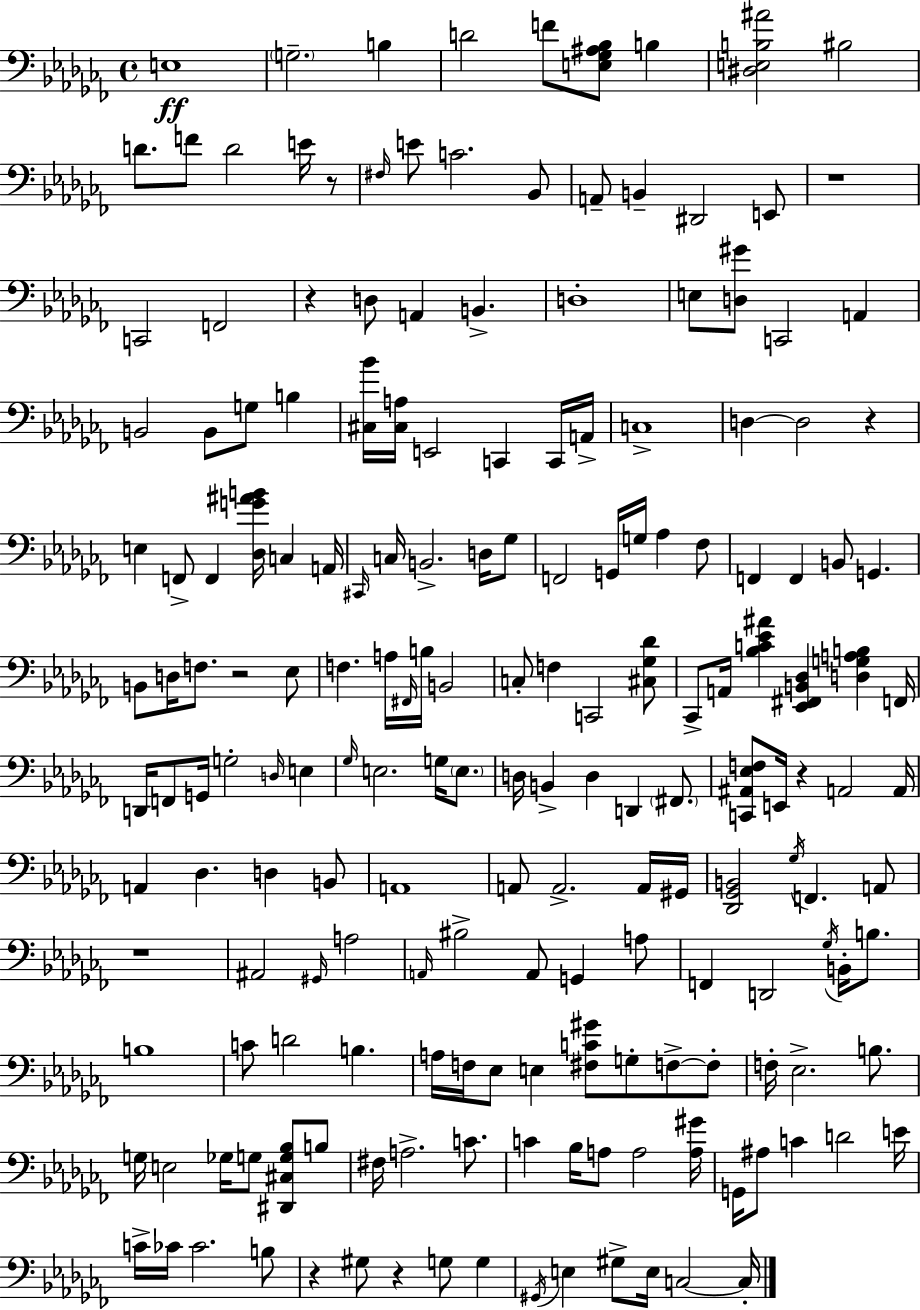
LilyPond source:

{
  \clef bass
  \time 4/4
  \defaultTimeSignature
  \key aes \minor
  e1\ff | \parenthesize g2.-- b4 | d'2 f'8 <e ges ais bes>8 b4 | <dis e b ais'>2 bis2 | \break d'8. f'8 d'2 e'16 r8 | \grace { fis16 } e'8 c'2. bes,8 | a,8-- b,4-- dis,2 e,8 | r1 | \break c,2 f,2 | r4 d8 a,4 b,4.-> | d1-. | e8 <d gis'>8 c,2 a,4 | \break b,2 b,8 g8 b4 | <cis bes'>16 <cis a>16 e,2 c,4 c,16 a,16-> | c1-> | d4~ d2 r4 | \break e4 f,8-> f,4 <des g' ais' b'>16 c4 a,16 | \grace { cis,16 } c16 b,2.-> d16 ges8 | f,2 g,16 g16 aes4 fes8 | f,4 f,4 b,8 g,4. | \break b,8 d16 f8. r2 ees8 | f4. a16 \grace { fis,16 } b16 b,2 | c8-. f4 c,2 <cis ges des'>8 | ces,8-> a,16 <bes c' ees' ais'>4 <ees, fis, b, des>4 <d g a b>4 f,16 | \break d,16 f,8 g,16 g2-. \grace { d16 } e4 | \grace { ges16 } e2. g16 \parenthesize e8. | d16 b,4-> d4 d,4 \parenthesize fis,8. | <c, ais, ees f>8 e,16 r4 a,2 a,16 | \break a,4 des4. d4 b,8 | a,1 | a,8 a,2.-> a,16 gis,16 | <des, ges, b,>2 \acciaccatura { ges16 } f,4. a,8 | \break r1 | ais,2 \grace { gis,16 } a2 | \grace { a,16 } bis2-> a,8 g,4 a8 | f,4 d,2 \acciaccatura { ges16 } b,16-. b8. | \break b1 | c'8 d'2 b4. | a16 f16 ees8 e4 <fis c' gis'>8 g8-. f8->~ f8-. | f16-. ees2.-> b8. | \break g16 e2 ges16 g8 <dis, cis g bes>8 b8 | fis16 a2.-> c'8. | c'4 bes16 a8 a2 <a gis'>16 | g,16 ais8 c'4 d'2 e'16 | \break c'16-> ces'16 ces'2. b8 | r4 gis8 r4 g8 g4 | \acciaccatura { gis,16 } e4 gis8-> e16 c2~ c16-. | \bar "|."
}